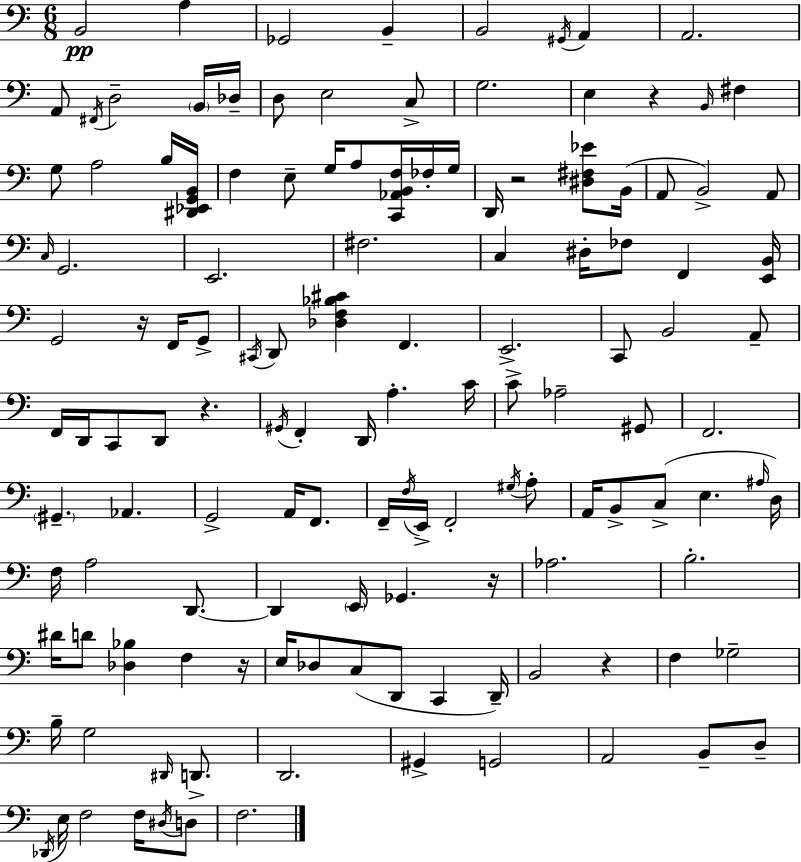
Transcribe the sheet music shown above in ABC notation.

X:1
T:
M:6/8
L:1/8
K:C clef=bass
!pp!B,,4 A,2 | _G,,4 !tenuto!B,,2 | B,,4 {/^G,,/2} A,,2 | A,,6 |
A,, {/^F,,/2} !tenuto!D,4 B,,/2 !tenuto!_D,/2 | D, E,4 !accent!C, | G,6 | E,2 z2 {B,,/2} ^F,2 |
G, A,4 B,/2 [^D,,_E,,G,,B,,]/2 | F,2 !tenuto!E, G,/2 A, [C,,_A,,B,,F,]/2 ._F,/2 G,/2 | D,,/2 z4 [^D,^F,_E] (B,,/2 | A,, !accent!B,,4) A,, |
{C,/2} G,,6 | E,,6 | ^F,6 | C,2 .^D,/2 _F, =F,,2 [E,,B,,]/2 |
G,,4 z/2 F,,/2 !accent!G,, | {/^C,,/2} D,, [_D,F,_B,^C]2 F,,3 | !accent!E,,6 | C,, B,,4 !tenuto!A,, |
F,,/2 D,,/2 C,, D,, z3 | {/^G,,/2} .F,,2 D,,/2 .A,3 C/2 | !accent!C !tenuto!_A,4 ^G,, | F,,6 |
!tenuto!^G,,3 _A,,3 | !accent!G,,4 A,,/2 F,,3/2 | !tenuto!F,,/2 {/F,/2} !accent!E,,/2 .F,,4 {/^G,/2} .A, | A,,/2 !accent!B,, (!accent!C, E,3 {^A,/2} D,/2) |
F,/2 A,4 D,,3/2- | D,,2 E,,/2 _G,,3 z/2 | _A,6 | .B,6 |
^D/2 =D [_D,_B,]2 F,2 z/2 | E,/2 _D, (C, =D,, C,,2 !tenuto!=D,,/2) | B,,4 z2 | F,2 !tenuto!_G,4 |
!tenuto!B,/2 G,4 {^D,,/2} !accent!=D,,3/2 | D,,6 | !accent!^G,,2 =G,,4 | A,,4 !tenuto!B,, !tenuto!D, |
{/_D,,/2} E,/2 F,4 F,/2 {/^D,/2} =D, | F,6 |]